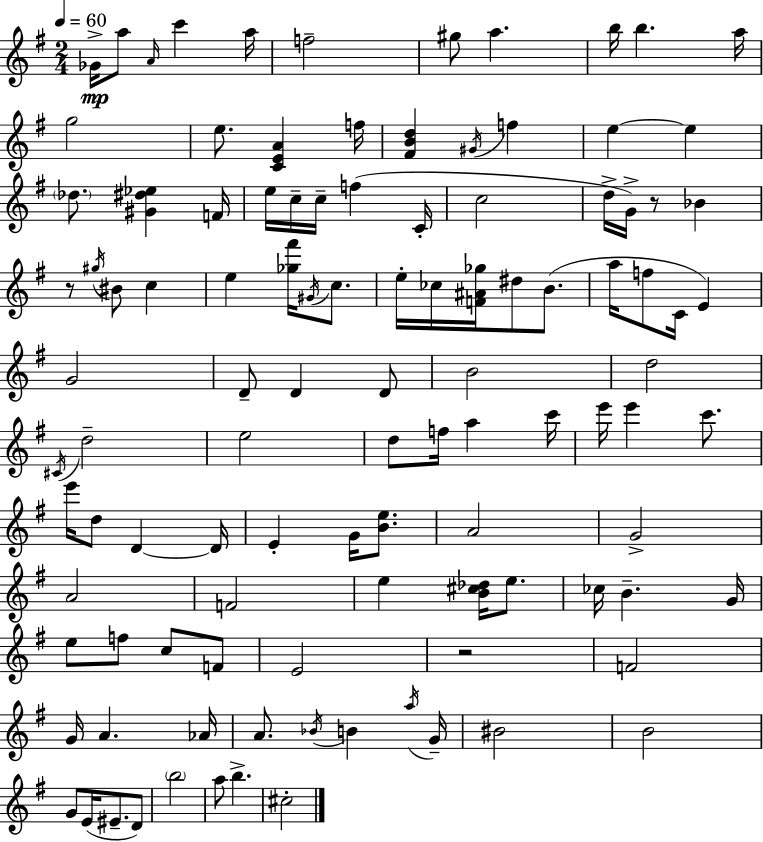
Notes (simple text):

Gb4/s A5/e {A4/s} C6/q A5/s F5/h G#5/e A5/q. B5/s B5/q. A5/s G5/h E5/e. [C4,E4,A4]/q F5/s [F#4,B4,D5]/q {G#4/s} F5/q E5/q E5/q Db5/e. [G#4,D#5,Eb5]/q F4/s E5/s C5/s C5/s F5/q C4/s C5/h D5/s G4/s R/e Bb4/q R/e {G#5/s} B#4/e C5/q E5/q [Gb5,F#6]/s {G#4/s} C5/e. E5/s Cb5/s [F4,A#4,Gb5]/s D#5/e B4/e. A5/s F5/e C4/s E4/q G4/h D4/e D4/q D4/e B4/h D5/h {C#4/s} D5/h E5/h D5/e F5/s A5/q C6/s E6/s E6/q C6/e. E6/s D5/e D4/q D4/s E4/q G4/s [B4,E5]/e. A4/h G4/h A4/h F4/h E5/q [B4,C#5,Db5]/s E5/e. Cb5/s B4/q. G4/s E5/e F5/e C5/e F4/e E4/h R/h F4/h G4/s A4/q. Ab4/s A4/e. {Bb4/s} B4/q {A5/s} G4/s B#4/h B4/h G4/e E4/s E#4/e. D4/e B5/h A5/e B5/q. C#5/h